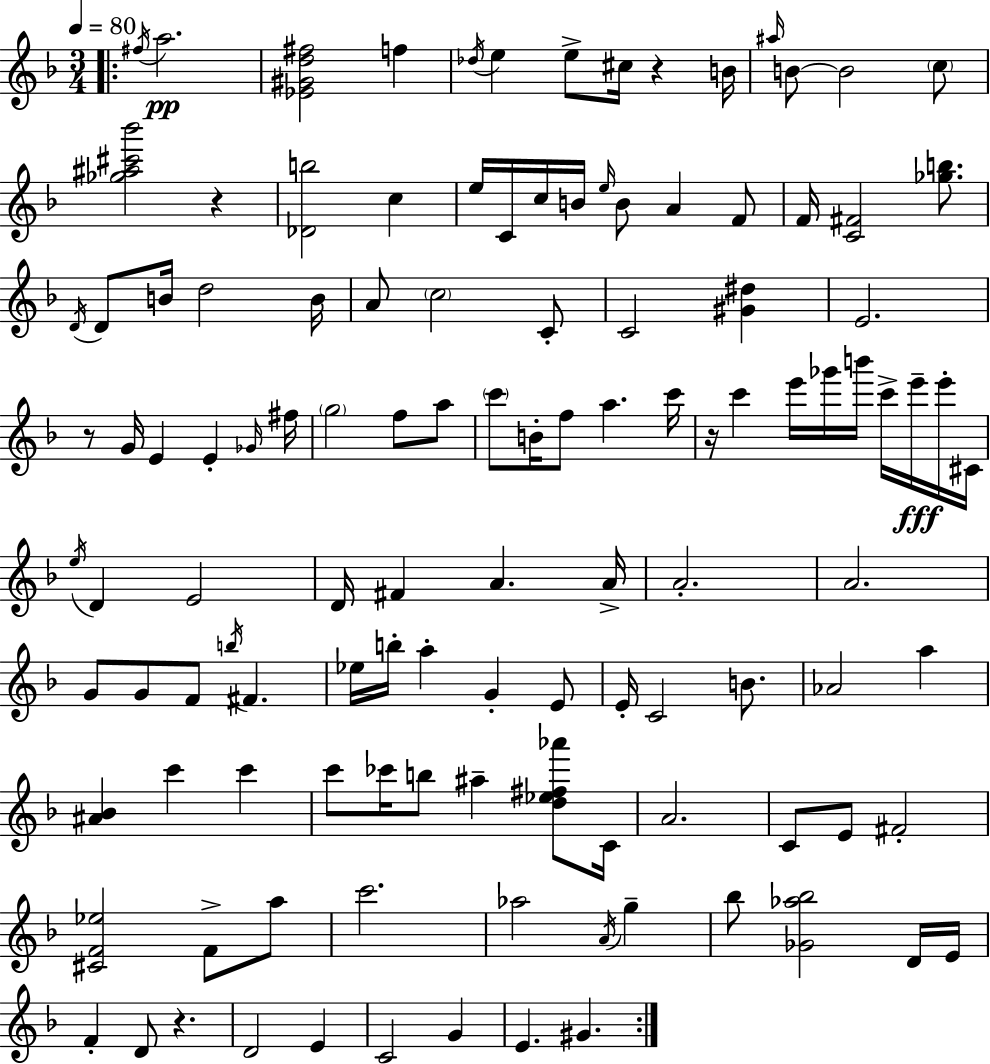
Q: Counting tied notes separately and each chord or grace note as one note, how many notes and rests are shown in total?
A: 120